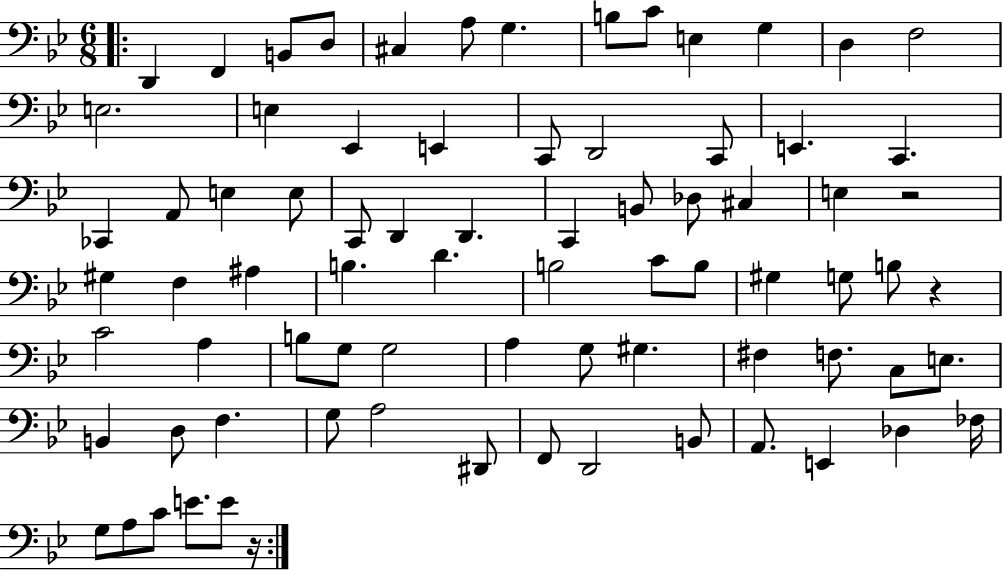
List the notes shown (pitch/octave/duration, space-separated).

D2/q F2/q B2/e D3/e C#3/q A3/e G3/q. B3/e C4/e E3/q G3/q D3/q F3/h E3/h. E3/q Eb2/q E2/q C2/e D2/h C2/e E2/q. C2/q. Cb2/q A2/e E3/q E3/e C2/e D2/q D2/q. C2/q B2/e Db3/e C#3/q E3/q R/h G#3/q F3/q A#3/q B3/q. D4/q. B3/h C4/e B3/e G#3/q G3/e B3/e R/q C4/h A3/q B3/e G3/e G3/h A3/q G3/e G#3/q. F#3/q F3/e. C3/e E3/e. B2/q D3/e F3/q. G3/e A3/h D#2/e F2/e D2/h B2/e A2/e. E2/q Db3/q Fb3/s G3/e A3/e C4/e E4/e. E4/e R/s